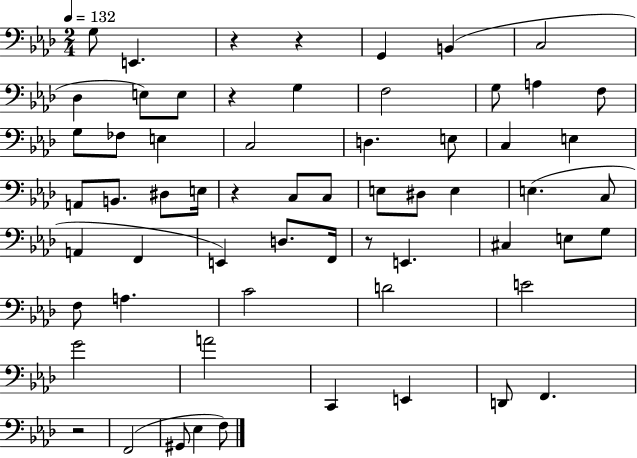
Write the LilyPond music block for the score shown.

{
  \clef bass
  \numericTimeSignature
  \time 2/4
  \key aes \major
  \tempo 4 = 132
  g8 e,4. | r4 r4 | g,4 b,4( | c2 | \break des4 e8) e8 | r4 g4 | f2 | g8 a4 f8 | \break g8 fes8 e4 | c2 | d4. e8 | c4 e4 | \break a,8 b,8. dis8 e16 | r4 c8 c8 | e8 dis8 e4 | e4.( c8 | \break a,4 f,4 | e,4) d8. f,16 | r8 e,4. | cis4 e8 g8 | \break f8 a4. | c'2 | d'2 | e'2 | \break g'2 | a'2 | c,4 e,4 | d,8 f,4. | \break r2 | f,2( | gis,8 ees4 f8) | \bar "|."
}